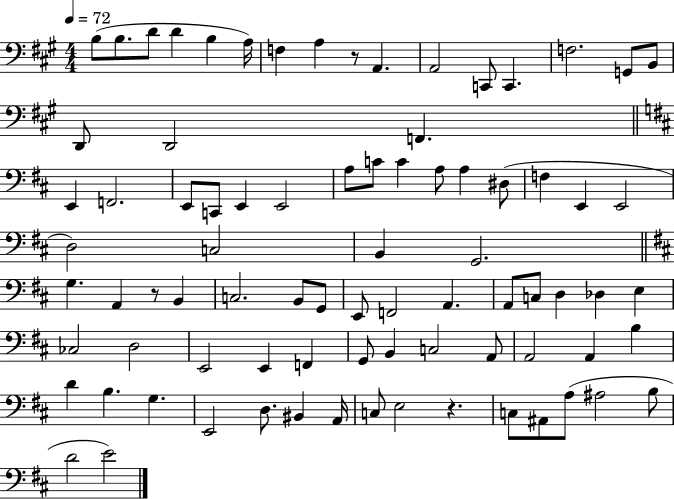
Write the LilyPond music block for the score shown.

{
  \clef bass
  \numericTimeSignature
  \time 4/4
  \key a \major
  \tempo 4 = 72
  b8( b8. d'8 d'4 b4 a16) | f4 a4 r8 a,4. | a,2 c,8 c,4. | f2. g,8 b,8 | \break d,8 d,2 f,4. | \bar "||" \break \key d \major e,4 f,2. | e,8 c,8 e,4 e,2 | a8 c'8 c'4 a8 a4 dis8( | f4 e,4 e,2 | \break d2) c2 | b,4 g,2. | \bar "||" \break \key b \minor g4. a,4 r8 b,4 | c2. b,8 g,8 | e,8 f,2 a,4. | a,8 c8 d4 des4 e4 | \break ces2 d2 | e,2 e,4 f,4 | g,8 b,4 c2 a,8 | a,2 a,4 b4 | \break d'4 b4. g4. | e,2 d8. bis,4 a,16 | c8 e2 r4. | c8 ais,8 a8( ais2 b8 | \break d'2 e'2) | \bar "|."
}